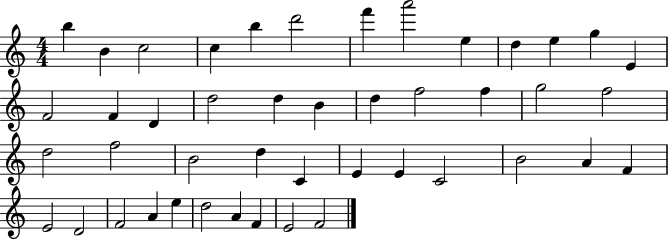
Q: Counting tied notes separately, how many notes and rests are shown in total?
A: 45